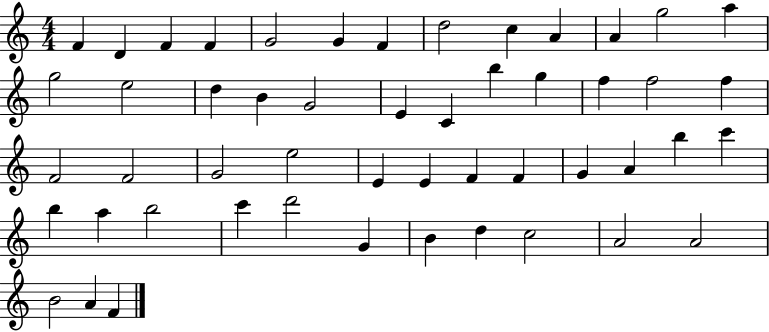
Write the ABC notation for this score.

X:1
T:
M:4/4
L:1/8
K:C
F2 D2 F2 F2 | G4 G2 F2 | d4 c2 A2 | A2 g4 a2 |
g4 e4 | d2 B2 G4 | E2 C2 b2 g2 | f2 f4 f2 |
F4 F4 | G4 e4 | E2 E2 F2 F2 | G2 A2 b2 c'2 |
b2 a2 b4 | c'2 d'4 G2 | B2 d2 c4 | A4 A4 |
B4 A2 F2 |]